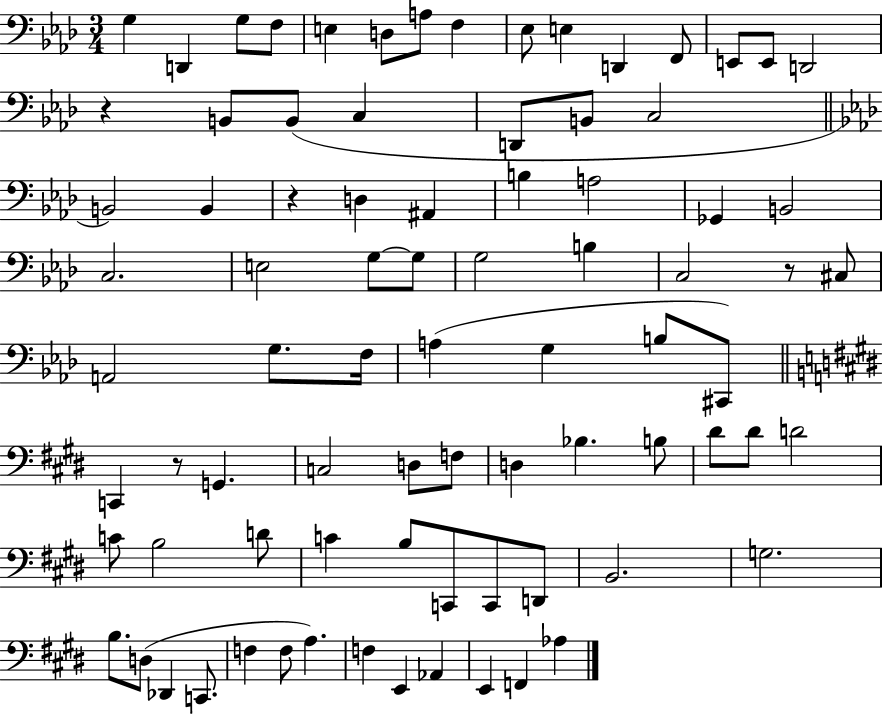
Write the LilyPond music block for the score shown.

{
  \clef bass
  \numericTimeSignature
  \time 3/4
  \key aes \major
  g4 d,4 g8 f8 | e4 d8 a8 f4 | ees8 e4 d,4 f,8 | e,8 e,8 d,2 | \break r4 b,8 b,8( c4 | d,8 b,8 c2 | \bar "||" \break \key aes \major b,2) b,4 | r4 d4 ais,4 | b4 a2 | ges,4 b,2 | \break c2. | e2 g8~ g8 | g2 b4 | c2 r8 cis8 | \break a,2 g8. f16 | a4( g4 b8 cis,8) | \bar "||" \break \key e \major c,4 r8 g,4. | c2 d8 f8 | d4 bes4. b8 | dis'8 dis'8 d'2 | \break c'8 b2 d'8 | c'4 b8 c,8 c,8 d,8 | b,2. | g2. | \break b8. d8( des,4 c,8. | f4 f8 a4.) | f4 e,4 aes,4 | e,4 f,4 aes4 | \break \bar "|."
}